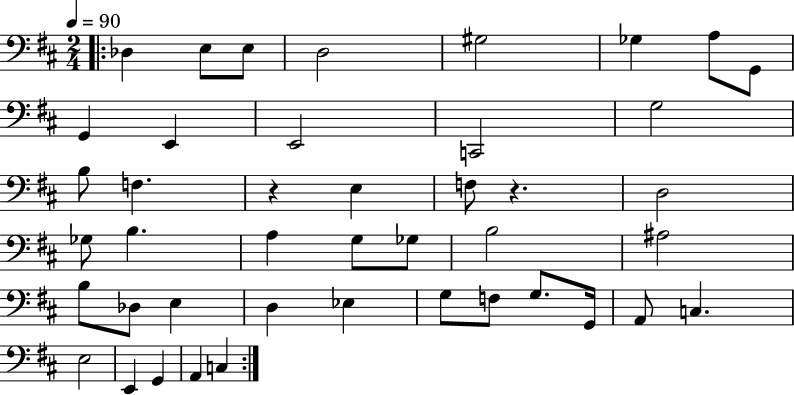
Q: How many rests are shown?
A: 2